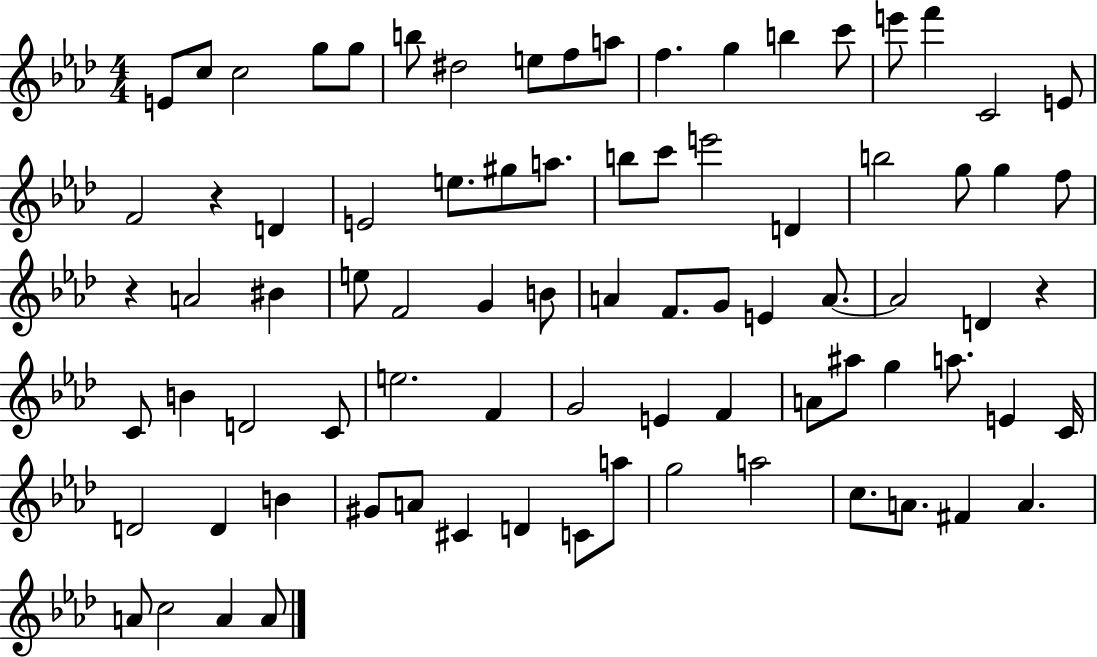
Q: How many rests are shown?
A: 3